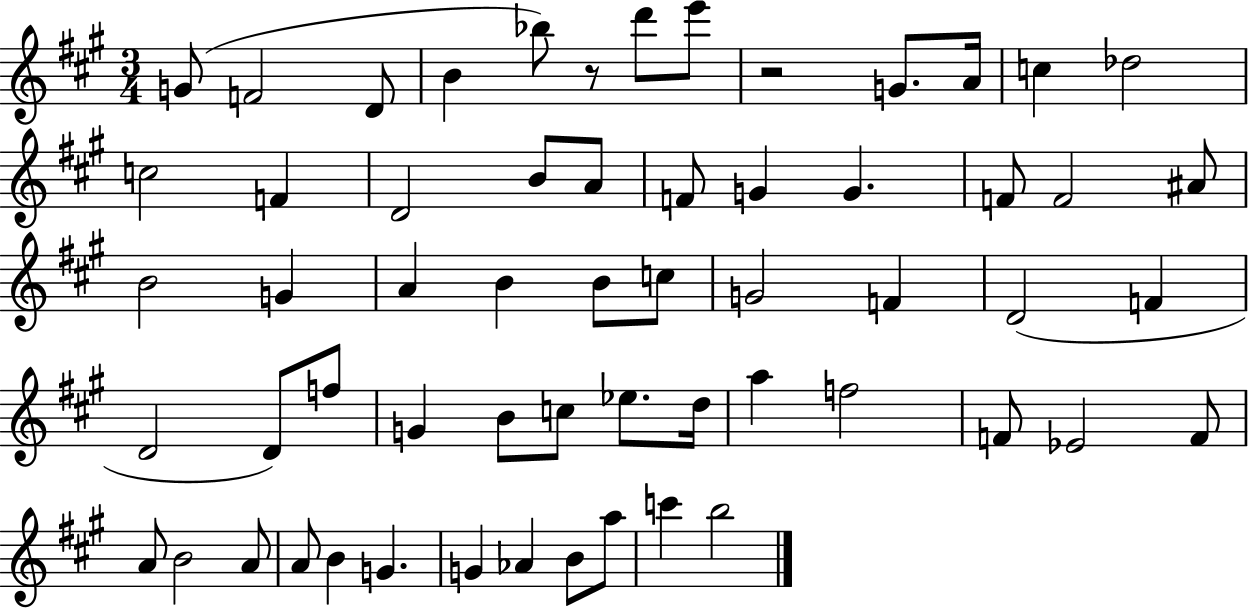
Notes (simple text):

G4/e F4/h D4/e B4/q Bb5/e R/e D6/e E6/e R/h G4/e. A4/s C5/q Db5/h C5/h F4/q D4/h B4/e A4/e F4/e G4/q G4/q. F4/e F4/h A#4/e B4/h G4/q A4/q B4/q B4/e C5/e G4/h F4/q D4/h F4/q D4/h D4/e F5/e G4/q B4/e C5/e Eb5/e. D5/s A5/q F5/h F4/e Eb4/h F4/e A4/e B4/h A4/e A4/e B4/q G4/q. G4/q Ab4/q B4/e A5/e C6/q B5/h